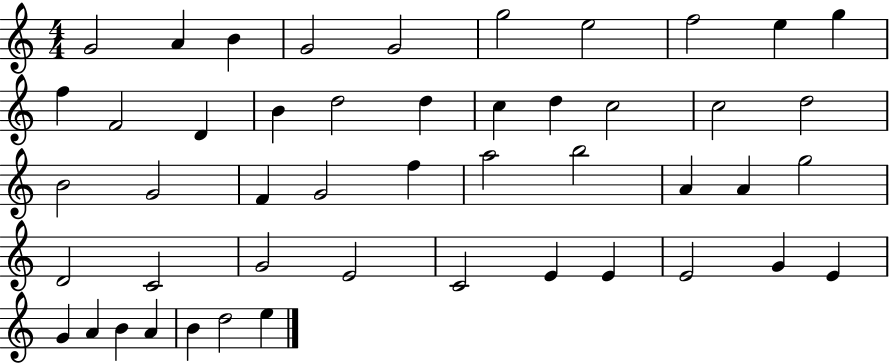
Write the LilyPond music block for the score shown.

{
  \clef treble
  \numericTimeSignature
  \time 4/4
  \key c \major
  g'2 a'4 b'4 | g'2 g'2 | g''2 e''2 | f''2 e''4 g''4 | \break f''4 f'2 d'4 | b'4 d''2 d''4 | c''4 d''4 c''2 | c''2 d''2 | \break b'2 g'2 | f'4 g'2 f''4 | a''2 b''2 | a'4 a'4 g''2 | \break d'2 c'2 | g'2 e'2 | c'2 e'4 e'4 | e'2 g'4 e'4 | \break g'4 a'4 b'4 a'4 | b'4 d''2 e''4 | \bar "|."
}